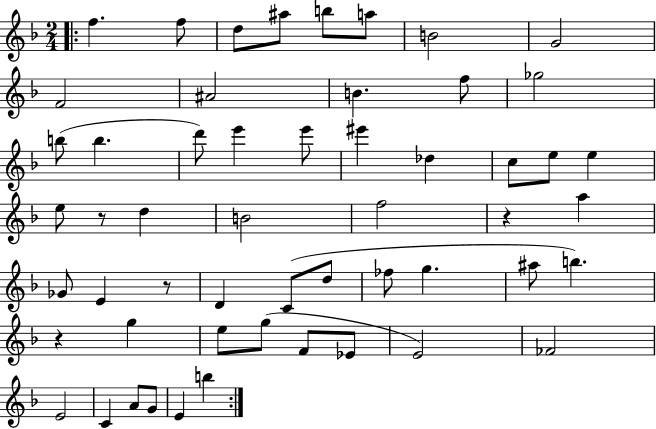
{
  \clef treble
  \numericTimeSignature
  \time 2/4
  \key f \major
  \repeat volta 2 { \bar ".|:" f''4. f''8 | d''8 ais''8 b''8 a''8 | b'2 | g'2 | \break f'2 | ais'2 | b'4. f''8 | ges''2 | \break b''8( b''4. | d'''8) e'''4 e'''8 | eis'''4 des''4 | c''8 e''8 e''4 | \break e''8 r8 d''4 | b'2 | f''2 | r4 a''4 | \break ges'8 e'4 r8 | d'4 c'8( d''8 | fes''8 g''4. | ais''8 b''4.) | \break r4 g''4 | e''8 g''8( f'8 ees'8 | e'2) | fes'2 | \break e'2 | c'4 a'8 g'8 | e'4 b''4 | }
}